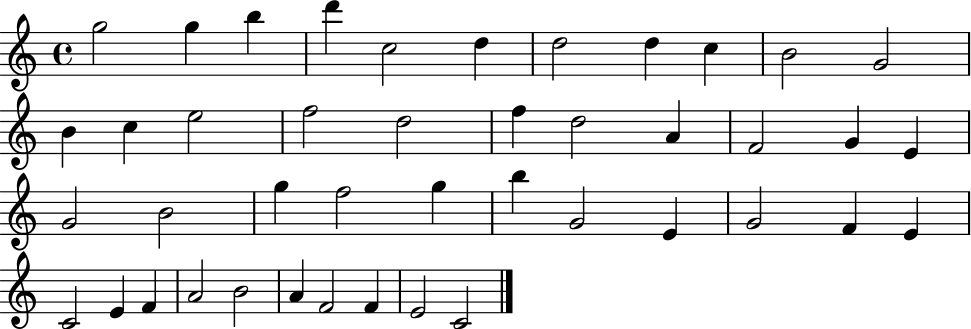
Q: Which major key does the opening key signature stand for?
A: C major